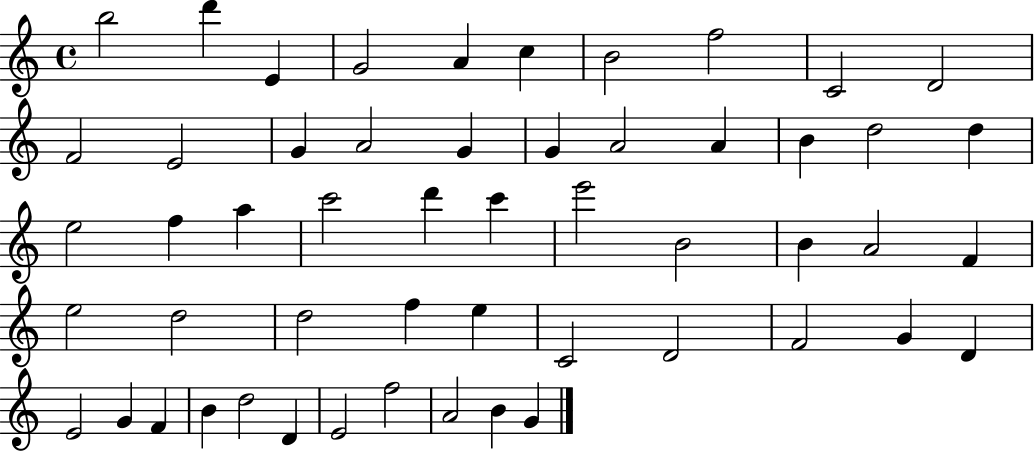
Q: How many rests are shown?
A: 0